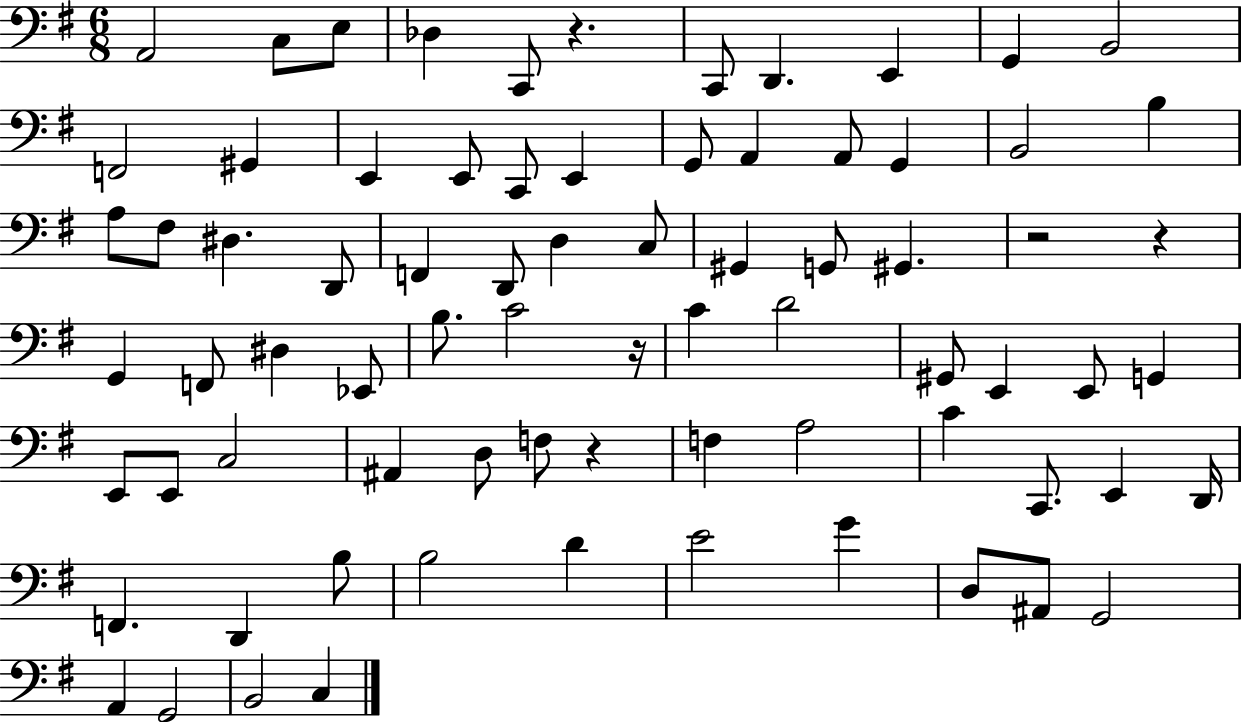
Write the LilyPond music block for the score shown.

{
  \clef bass
  \numericTimeSignature
  \time 6/8
  \key g \major
  a,2 c8 e8 | des4 c,8 r4. | c,8 d,4. e,4 | g,4 b,2 | \break f,2 gis,4 | e,4 e,8 c,8 e,4 | g,8 a,4 a,8 g,4 | b,2 b4 | \break a8 fis8 dis4. d,8 | f,4 d,8 d4 c8 | gis,4 g,8 gis,4. | r2 r4 | \break g,4 f,8 dis4 ees,8 | b8. c'2 r16 | c'4 d'2 | gis,8 e,4 e,8 g,4 | \break e,8 e,8 c2 | ais,4 d8 f8 r4 | f4 a2 | c'4 c,8. e,4 d,16 | \break f,4. d,4 b8 | b2 d'4 | e'2 g'4 | d8 ais,8 g,2 | \break a,4 g,2 | b,2 c4 | \bar "|."
}